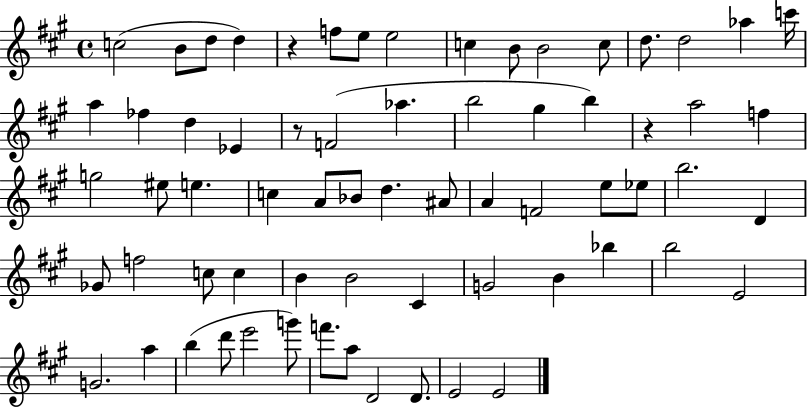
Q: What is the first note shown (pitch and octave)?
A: C5